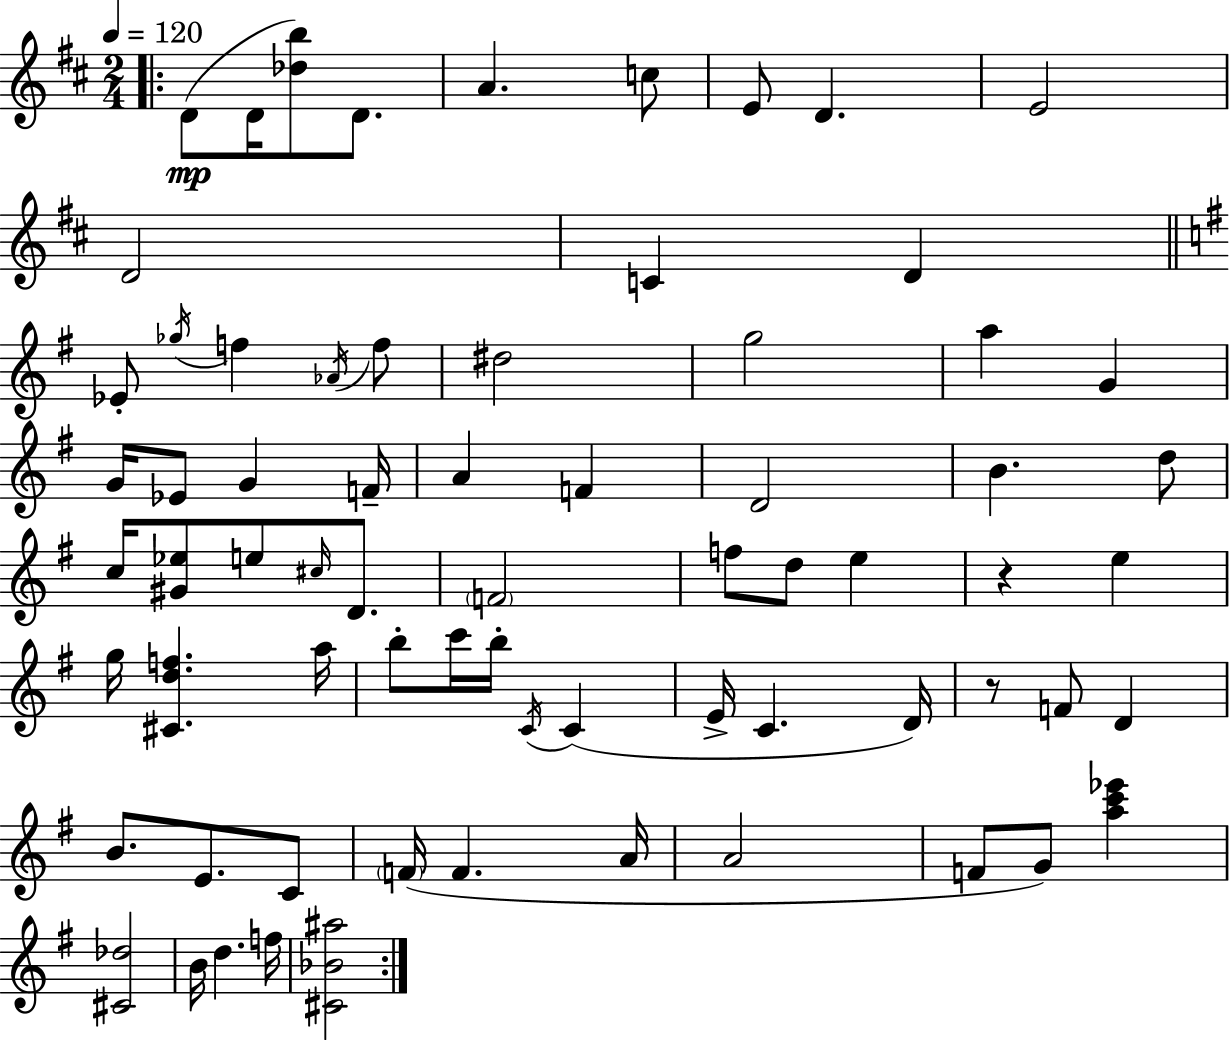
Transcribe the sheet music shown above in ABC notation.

X:1
T:
M:2/4
L:1/8
Q:1/4=120
K:D
|: (!mp!D D/2 [_db]) =D3/2 | A3 =c | E D3 | E4 |
D4 | =C2 D2 ||
K:G
._E {/_g/2} =f2 {/_A/2} =f | ^d4 | g4 | a2 G2 |
G/2 _E G2 !tenuto!=F/2 | A2 =F2 | D4 | B3 d |
c/2 [^G_e] =e {^c/2} D3/2 | =F4 | =f d e2 | z2 e2 |
g/2 [^Cd=f]3 a/2 | .b c'/2 .b/2 {/C/2} (C2 | !accent!E/2 C3 D/2) | z =F D2 |
B3/2 E3/2 C | (=F/2 =F3 A/2 | A4 | =F G) [ac'_e']2 |
[^C_d]4 | B/2 d3 =f/2 | [^C_B^a]4 :|